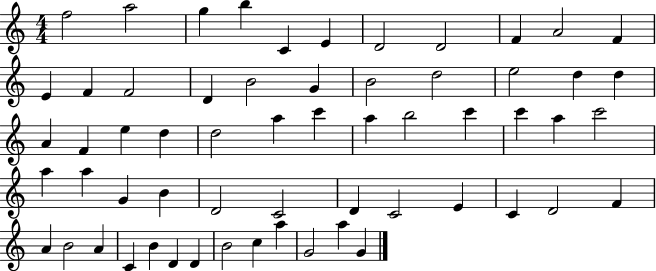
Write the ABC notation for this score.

X:1
T:
M:4/4
L:1/8
K:C
f4 a4 | g2 b2 C2 E2 | D4 D4 | F2 A4 F2 |
E2 F2 F4 | D2 B4 G2 | B4 d4 | e4 d2 d2 |
A2 F2 e2 d2 | d4 a2 c'2 | a2 b4 c'2 | c'2 a2 c'4 |
a2 a2 G2 B2 | D4 C4 | D2 C4 E2 | C2 D4 F2 |
A2 B4 A2 | C2 B2 D2 D2 | B4 c2 a2 | G4 a2 G2 |]